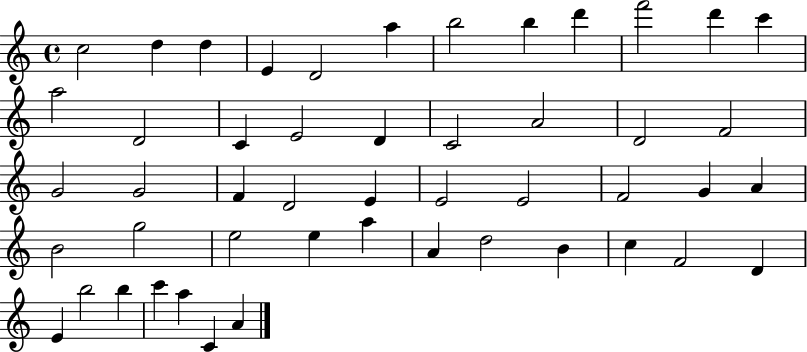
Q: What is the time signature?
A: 4/4